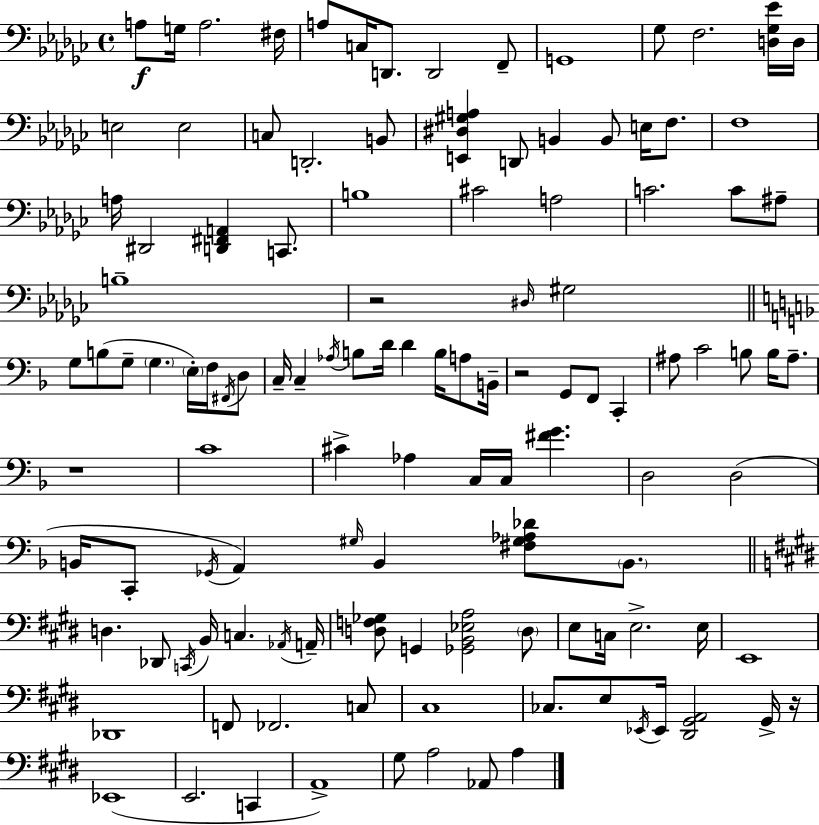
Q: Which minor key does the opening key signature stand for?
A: Eb minor